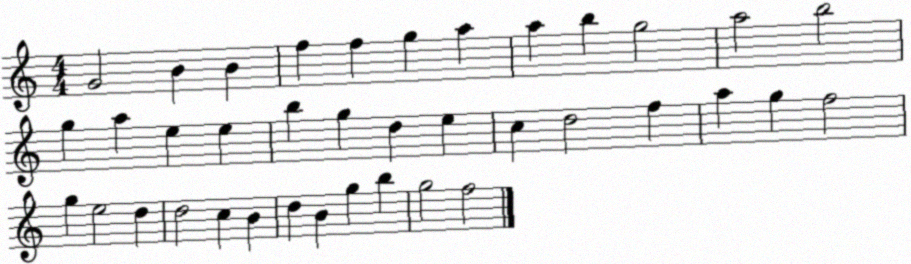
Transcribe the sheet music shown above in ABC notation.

X:1
T:
M:4/4
L:1/8
K:C
G4 B2 B2 | f2 f2 g2 a2 | a2 b2 g4 | a4 b4 |
g2 a2 e2 e2 | b2 g2 d2 e2 | c2 d4 f2 | a2 g2 f4 |
g2 e4 d2 | d4 c2 B2 | d2 B2 g2 b2 | g4 f4 |]